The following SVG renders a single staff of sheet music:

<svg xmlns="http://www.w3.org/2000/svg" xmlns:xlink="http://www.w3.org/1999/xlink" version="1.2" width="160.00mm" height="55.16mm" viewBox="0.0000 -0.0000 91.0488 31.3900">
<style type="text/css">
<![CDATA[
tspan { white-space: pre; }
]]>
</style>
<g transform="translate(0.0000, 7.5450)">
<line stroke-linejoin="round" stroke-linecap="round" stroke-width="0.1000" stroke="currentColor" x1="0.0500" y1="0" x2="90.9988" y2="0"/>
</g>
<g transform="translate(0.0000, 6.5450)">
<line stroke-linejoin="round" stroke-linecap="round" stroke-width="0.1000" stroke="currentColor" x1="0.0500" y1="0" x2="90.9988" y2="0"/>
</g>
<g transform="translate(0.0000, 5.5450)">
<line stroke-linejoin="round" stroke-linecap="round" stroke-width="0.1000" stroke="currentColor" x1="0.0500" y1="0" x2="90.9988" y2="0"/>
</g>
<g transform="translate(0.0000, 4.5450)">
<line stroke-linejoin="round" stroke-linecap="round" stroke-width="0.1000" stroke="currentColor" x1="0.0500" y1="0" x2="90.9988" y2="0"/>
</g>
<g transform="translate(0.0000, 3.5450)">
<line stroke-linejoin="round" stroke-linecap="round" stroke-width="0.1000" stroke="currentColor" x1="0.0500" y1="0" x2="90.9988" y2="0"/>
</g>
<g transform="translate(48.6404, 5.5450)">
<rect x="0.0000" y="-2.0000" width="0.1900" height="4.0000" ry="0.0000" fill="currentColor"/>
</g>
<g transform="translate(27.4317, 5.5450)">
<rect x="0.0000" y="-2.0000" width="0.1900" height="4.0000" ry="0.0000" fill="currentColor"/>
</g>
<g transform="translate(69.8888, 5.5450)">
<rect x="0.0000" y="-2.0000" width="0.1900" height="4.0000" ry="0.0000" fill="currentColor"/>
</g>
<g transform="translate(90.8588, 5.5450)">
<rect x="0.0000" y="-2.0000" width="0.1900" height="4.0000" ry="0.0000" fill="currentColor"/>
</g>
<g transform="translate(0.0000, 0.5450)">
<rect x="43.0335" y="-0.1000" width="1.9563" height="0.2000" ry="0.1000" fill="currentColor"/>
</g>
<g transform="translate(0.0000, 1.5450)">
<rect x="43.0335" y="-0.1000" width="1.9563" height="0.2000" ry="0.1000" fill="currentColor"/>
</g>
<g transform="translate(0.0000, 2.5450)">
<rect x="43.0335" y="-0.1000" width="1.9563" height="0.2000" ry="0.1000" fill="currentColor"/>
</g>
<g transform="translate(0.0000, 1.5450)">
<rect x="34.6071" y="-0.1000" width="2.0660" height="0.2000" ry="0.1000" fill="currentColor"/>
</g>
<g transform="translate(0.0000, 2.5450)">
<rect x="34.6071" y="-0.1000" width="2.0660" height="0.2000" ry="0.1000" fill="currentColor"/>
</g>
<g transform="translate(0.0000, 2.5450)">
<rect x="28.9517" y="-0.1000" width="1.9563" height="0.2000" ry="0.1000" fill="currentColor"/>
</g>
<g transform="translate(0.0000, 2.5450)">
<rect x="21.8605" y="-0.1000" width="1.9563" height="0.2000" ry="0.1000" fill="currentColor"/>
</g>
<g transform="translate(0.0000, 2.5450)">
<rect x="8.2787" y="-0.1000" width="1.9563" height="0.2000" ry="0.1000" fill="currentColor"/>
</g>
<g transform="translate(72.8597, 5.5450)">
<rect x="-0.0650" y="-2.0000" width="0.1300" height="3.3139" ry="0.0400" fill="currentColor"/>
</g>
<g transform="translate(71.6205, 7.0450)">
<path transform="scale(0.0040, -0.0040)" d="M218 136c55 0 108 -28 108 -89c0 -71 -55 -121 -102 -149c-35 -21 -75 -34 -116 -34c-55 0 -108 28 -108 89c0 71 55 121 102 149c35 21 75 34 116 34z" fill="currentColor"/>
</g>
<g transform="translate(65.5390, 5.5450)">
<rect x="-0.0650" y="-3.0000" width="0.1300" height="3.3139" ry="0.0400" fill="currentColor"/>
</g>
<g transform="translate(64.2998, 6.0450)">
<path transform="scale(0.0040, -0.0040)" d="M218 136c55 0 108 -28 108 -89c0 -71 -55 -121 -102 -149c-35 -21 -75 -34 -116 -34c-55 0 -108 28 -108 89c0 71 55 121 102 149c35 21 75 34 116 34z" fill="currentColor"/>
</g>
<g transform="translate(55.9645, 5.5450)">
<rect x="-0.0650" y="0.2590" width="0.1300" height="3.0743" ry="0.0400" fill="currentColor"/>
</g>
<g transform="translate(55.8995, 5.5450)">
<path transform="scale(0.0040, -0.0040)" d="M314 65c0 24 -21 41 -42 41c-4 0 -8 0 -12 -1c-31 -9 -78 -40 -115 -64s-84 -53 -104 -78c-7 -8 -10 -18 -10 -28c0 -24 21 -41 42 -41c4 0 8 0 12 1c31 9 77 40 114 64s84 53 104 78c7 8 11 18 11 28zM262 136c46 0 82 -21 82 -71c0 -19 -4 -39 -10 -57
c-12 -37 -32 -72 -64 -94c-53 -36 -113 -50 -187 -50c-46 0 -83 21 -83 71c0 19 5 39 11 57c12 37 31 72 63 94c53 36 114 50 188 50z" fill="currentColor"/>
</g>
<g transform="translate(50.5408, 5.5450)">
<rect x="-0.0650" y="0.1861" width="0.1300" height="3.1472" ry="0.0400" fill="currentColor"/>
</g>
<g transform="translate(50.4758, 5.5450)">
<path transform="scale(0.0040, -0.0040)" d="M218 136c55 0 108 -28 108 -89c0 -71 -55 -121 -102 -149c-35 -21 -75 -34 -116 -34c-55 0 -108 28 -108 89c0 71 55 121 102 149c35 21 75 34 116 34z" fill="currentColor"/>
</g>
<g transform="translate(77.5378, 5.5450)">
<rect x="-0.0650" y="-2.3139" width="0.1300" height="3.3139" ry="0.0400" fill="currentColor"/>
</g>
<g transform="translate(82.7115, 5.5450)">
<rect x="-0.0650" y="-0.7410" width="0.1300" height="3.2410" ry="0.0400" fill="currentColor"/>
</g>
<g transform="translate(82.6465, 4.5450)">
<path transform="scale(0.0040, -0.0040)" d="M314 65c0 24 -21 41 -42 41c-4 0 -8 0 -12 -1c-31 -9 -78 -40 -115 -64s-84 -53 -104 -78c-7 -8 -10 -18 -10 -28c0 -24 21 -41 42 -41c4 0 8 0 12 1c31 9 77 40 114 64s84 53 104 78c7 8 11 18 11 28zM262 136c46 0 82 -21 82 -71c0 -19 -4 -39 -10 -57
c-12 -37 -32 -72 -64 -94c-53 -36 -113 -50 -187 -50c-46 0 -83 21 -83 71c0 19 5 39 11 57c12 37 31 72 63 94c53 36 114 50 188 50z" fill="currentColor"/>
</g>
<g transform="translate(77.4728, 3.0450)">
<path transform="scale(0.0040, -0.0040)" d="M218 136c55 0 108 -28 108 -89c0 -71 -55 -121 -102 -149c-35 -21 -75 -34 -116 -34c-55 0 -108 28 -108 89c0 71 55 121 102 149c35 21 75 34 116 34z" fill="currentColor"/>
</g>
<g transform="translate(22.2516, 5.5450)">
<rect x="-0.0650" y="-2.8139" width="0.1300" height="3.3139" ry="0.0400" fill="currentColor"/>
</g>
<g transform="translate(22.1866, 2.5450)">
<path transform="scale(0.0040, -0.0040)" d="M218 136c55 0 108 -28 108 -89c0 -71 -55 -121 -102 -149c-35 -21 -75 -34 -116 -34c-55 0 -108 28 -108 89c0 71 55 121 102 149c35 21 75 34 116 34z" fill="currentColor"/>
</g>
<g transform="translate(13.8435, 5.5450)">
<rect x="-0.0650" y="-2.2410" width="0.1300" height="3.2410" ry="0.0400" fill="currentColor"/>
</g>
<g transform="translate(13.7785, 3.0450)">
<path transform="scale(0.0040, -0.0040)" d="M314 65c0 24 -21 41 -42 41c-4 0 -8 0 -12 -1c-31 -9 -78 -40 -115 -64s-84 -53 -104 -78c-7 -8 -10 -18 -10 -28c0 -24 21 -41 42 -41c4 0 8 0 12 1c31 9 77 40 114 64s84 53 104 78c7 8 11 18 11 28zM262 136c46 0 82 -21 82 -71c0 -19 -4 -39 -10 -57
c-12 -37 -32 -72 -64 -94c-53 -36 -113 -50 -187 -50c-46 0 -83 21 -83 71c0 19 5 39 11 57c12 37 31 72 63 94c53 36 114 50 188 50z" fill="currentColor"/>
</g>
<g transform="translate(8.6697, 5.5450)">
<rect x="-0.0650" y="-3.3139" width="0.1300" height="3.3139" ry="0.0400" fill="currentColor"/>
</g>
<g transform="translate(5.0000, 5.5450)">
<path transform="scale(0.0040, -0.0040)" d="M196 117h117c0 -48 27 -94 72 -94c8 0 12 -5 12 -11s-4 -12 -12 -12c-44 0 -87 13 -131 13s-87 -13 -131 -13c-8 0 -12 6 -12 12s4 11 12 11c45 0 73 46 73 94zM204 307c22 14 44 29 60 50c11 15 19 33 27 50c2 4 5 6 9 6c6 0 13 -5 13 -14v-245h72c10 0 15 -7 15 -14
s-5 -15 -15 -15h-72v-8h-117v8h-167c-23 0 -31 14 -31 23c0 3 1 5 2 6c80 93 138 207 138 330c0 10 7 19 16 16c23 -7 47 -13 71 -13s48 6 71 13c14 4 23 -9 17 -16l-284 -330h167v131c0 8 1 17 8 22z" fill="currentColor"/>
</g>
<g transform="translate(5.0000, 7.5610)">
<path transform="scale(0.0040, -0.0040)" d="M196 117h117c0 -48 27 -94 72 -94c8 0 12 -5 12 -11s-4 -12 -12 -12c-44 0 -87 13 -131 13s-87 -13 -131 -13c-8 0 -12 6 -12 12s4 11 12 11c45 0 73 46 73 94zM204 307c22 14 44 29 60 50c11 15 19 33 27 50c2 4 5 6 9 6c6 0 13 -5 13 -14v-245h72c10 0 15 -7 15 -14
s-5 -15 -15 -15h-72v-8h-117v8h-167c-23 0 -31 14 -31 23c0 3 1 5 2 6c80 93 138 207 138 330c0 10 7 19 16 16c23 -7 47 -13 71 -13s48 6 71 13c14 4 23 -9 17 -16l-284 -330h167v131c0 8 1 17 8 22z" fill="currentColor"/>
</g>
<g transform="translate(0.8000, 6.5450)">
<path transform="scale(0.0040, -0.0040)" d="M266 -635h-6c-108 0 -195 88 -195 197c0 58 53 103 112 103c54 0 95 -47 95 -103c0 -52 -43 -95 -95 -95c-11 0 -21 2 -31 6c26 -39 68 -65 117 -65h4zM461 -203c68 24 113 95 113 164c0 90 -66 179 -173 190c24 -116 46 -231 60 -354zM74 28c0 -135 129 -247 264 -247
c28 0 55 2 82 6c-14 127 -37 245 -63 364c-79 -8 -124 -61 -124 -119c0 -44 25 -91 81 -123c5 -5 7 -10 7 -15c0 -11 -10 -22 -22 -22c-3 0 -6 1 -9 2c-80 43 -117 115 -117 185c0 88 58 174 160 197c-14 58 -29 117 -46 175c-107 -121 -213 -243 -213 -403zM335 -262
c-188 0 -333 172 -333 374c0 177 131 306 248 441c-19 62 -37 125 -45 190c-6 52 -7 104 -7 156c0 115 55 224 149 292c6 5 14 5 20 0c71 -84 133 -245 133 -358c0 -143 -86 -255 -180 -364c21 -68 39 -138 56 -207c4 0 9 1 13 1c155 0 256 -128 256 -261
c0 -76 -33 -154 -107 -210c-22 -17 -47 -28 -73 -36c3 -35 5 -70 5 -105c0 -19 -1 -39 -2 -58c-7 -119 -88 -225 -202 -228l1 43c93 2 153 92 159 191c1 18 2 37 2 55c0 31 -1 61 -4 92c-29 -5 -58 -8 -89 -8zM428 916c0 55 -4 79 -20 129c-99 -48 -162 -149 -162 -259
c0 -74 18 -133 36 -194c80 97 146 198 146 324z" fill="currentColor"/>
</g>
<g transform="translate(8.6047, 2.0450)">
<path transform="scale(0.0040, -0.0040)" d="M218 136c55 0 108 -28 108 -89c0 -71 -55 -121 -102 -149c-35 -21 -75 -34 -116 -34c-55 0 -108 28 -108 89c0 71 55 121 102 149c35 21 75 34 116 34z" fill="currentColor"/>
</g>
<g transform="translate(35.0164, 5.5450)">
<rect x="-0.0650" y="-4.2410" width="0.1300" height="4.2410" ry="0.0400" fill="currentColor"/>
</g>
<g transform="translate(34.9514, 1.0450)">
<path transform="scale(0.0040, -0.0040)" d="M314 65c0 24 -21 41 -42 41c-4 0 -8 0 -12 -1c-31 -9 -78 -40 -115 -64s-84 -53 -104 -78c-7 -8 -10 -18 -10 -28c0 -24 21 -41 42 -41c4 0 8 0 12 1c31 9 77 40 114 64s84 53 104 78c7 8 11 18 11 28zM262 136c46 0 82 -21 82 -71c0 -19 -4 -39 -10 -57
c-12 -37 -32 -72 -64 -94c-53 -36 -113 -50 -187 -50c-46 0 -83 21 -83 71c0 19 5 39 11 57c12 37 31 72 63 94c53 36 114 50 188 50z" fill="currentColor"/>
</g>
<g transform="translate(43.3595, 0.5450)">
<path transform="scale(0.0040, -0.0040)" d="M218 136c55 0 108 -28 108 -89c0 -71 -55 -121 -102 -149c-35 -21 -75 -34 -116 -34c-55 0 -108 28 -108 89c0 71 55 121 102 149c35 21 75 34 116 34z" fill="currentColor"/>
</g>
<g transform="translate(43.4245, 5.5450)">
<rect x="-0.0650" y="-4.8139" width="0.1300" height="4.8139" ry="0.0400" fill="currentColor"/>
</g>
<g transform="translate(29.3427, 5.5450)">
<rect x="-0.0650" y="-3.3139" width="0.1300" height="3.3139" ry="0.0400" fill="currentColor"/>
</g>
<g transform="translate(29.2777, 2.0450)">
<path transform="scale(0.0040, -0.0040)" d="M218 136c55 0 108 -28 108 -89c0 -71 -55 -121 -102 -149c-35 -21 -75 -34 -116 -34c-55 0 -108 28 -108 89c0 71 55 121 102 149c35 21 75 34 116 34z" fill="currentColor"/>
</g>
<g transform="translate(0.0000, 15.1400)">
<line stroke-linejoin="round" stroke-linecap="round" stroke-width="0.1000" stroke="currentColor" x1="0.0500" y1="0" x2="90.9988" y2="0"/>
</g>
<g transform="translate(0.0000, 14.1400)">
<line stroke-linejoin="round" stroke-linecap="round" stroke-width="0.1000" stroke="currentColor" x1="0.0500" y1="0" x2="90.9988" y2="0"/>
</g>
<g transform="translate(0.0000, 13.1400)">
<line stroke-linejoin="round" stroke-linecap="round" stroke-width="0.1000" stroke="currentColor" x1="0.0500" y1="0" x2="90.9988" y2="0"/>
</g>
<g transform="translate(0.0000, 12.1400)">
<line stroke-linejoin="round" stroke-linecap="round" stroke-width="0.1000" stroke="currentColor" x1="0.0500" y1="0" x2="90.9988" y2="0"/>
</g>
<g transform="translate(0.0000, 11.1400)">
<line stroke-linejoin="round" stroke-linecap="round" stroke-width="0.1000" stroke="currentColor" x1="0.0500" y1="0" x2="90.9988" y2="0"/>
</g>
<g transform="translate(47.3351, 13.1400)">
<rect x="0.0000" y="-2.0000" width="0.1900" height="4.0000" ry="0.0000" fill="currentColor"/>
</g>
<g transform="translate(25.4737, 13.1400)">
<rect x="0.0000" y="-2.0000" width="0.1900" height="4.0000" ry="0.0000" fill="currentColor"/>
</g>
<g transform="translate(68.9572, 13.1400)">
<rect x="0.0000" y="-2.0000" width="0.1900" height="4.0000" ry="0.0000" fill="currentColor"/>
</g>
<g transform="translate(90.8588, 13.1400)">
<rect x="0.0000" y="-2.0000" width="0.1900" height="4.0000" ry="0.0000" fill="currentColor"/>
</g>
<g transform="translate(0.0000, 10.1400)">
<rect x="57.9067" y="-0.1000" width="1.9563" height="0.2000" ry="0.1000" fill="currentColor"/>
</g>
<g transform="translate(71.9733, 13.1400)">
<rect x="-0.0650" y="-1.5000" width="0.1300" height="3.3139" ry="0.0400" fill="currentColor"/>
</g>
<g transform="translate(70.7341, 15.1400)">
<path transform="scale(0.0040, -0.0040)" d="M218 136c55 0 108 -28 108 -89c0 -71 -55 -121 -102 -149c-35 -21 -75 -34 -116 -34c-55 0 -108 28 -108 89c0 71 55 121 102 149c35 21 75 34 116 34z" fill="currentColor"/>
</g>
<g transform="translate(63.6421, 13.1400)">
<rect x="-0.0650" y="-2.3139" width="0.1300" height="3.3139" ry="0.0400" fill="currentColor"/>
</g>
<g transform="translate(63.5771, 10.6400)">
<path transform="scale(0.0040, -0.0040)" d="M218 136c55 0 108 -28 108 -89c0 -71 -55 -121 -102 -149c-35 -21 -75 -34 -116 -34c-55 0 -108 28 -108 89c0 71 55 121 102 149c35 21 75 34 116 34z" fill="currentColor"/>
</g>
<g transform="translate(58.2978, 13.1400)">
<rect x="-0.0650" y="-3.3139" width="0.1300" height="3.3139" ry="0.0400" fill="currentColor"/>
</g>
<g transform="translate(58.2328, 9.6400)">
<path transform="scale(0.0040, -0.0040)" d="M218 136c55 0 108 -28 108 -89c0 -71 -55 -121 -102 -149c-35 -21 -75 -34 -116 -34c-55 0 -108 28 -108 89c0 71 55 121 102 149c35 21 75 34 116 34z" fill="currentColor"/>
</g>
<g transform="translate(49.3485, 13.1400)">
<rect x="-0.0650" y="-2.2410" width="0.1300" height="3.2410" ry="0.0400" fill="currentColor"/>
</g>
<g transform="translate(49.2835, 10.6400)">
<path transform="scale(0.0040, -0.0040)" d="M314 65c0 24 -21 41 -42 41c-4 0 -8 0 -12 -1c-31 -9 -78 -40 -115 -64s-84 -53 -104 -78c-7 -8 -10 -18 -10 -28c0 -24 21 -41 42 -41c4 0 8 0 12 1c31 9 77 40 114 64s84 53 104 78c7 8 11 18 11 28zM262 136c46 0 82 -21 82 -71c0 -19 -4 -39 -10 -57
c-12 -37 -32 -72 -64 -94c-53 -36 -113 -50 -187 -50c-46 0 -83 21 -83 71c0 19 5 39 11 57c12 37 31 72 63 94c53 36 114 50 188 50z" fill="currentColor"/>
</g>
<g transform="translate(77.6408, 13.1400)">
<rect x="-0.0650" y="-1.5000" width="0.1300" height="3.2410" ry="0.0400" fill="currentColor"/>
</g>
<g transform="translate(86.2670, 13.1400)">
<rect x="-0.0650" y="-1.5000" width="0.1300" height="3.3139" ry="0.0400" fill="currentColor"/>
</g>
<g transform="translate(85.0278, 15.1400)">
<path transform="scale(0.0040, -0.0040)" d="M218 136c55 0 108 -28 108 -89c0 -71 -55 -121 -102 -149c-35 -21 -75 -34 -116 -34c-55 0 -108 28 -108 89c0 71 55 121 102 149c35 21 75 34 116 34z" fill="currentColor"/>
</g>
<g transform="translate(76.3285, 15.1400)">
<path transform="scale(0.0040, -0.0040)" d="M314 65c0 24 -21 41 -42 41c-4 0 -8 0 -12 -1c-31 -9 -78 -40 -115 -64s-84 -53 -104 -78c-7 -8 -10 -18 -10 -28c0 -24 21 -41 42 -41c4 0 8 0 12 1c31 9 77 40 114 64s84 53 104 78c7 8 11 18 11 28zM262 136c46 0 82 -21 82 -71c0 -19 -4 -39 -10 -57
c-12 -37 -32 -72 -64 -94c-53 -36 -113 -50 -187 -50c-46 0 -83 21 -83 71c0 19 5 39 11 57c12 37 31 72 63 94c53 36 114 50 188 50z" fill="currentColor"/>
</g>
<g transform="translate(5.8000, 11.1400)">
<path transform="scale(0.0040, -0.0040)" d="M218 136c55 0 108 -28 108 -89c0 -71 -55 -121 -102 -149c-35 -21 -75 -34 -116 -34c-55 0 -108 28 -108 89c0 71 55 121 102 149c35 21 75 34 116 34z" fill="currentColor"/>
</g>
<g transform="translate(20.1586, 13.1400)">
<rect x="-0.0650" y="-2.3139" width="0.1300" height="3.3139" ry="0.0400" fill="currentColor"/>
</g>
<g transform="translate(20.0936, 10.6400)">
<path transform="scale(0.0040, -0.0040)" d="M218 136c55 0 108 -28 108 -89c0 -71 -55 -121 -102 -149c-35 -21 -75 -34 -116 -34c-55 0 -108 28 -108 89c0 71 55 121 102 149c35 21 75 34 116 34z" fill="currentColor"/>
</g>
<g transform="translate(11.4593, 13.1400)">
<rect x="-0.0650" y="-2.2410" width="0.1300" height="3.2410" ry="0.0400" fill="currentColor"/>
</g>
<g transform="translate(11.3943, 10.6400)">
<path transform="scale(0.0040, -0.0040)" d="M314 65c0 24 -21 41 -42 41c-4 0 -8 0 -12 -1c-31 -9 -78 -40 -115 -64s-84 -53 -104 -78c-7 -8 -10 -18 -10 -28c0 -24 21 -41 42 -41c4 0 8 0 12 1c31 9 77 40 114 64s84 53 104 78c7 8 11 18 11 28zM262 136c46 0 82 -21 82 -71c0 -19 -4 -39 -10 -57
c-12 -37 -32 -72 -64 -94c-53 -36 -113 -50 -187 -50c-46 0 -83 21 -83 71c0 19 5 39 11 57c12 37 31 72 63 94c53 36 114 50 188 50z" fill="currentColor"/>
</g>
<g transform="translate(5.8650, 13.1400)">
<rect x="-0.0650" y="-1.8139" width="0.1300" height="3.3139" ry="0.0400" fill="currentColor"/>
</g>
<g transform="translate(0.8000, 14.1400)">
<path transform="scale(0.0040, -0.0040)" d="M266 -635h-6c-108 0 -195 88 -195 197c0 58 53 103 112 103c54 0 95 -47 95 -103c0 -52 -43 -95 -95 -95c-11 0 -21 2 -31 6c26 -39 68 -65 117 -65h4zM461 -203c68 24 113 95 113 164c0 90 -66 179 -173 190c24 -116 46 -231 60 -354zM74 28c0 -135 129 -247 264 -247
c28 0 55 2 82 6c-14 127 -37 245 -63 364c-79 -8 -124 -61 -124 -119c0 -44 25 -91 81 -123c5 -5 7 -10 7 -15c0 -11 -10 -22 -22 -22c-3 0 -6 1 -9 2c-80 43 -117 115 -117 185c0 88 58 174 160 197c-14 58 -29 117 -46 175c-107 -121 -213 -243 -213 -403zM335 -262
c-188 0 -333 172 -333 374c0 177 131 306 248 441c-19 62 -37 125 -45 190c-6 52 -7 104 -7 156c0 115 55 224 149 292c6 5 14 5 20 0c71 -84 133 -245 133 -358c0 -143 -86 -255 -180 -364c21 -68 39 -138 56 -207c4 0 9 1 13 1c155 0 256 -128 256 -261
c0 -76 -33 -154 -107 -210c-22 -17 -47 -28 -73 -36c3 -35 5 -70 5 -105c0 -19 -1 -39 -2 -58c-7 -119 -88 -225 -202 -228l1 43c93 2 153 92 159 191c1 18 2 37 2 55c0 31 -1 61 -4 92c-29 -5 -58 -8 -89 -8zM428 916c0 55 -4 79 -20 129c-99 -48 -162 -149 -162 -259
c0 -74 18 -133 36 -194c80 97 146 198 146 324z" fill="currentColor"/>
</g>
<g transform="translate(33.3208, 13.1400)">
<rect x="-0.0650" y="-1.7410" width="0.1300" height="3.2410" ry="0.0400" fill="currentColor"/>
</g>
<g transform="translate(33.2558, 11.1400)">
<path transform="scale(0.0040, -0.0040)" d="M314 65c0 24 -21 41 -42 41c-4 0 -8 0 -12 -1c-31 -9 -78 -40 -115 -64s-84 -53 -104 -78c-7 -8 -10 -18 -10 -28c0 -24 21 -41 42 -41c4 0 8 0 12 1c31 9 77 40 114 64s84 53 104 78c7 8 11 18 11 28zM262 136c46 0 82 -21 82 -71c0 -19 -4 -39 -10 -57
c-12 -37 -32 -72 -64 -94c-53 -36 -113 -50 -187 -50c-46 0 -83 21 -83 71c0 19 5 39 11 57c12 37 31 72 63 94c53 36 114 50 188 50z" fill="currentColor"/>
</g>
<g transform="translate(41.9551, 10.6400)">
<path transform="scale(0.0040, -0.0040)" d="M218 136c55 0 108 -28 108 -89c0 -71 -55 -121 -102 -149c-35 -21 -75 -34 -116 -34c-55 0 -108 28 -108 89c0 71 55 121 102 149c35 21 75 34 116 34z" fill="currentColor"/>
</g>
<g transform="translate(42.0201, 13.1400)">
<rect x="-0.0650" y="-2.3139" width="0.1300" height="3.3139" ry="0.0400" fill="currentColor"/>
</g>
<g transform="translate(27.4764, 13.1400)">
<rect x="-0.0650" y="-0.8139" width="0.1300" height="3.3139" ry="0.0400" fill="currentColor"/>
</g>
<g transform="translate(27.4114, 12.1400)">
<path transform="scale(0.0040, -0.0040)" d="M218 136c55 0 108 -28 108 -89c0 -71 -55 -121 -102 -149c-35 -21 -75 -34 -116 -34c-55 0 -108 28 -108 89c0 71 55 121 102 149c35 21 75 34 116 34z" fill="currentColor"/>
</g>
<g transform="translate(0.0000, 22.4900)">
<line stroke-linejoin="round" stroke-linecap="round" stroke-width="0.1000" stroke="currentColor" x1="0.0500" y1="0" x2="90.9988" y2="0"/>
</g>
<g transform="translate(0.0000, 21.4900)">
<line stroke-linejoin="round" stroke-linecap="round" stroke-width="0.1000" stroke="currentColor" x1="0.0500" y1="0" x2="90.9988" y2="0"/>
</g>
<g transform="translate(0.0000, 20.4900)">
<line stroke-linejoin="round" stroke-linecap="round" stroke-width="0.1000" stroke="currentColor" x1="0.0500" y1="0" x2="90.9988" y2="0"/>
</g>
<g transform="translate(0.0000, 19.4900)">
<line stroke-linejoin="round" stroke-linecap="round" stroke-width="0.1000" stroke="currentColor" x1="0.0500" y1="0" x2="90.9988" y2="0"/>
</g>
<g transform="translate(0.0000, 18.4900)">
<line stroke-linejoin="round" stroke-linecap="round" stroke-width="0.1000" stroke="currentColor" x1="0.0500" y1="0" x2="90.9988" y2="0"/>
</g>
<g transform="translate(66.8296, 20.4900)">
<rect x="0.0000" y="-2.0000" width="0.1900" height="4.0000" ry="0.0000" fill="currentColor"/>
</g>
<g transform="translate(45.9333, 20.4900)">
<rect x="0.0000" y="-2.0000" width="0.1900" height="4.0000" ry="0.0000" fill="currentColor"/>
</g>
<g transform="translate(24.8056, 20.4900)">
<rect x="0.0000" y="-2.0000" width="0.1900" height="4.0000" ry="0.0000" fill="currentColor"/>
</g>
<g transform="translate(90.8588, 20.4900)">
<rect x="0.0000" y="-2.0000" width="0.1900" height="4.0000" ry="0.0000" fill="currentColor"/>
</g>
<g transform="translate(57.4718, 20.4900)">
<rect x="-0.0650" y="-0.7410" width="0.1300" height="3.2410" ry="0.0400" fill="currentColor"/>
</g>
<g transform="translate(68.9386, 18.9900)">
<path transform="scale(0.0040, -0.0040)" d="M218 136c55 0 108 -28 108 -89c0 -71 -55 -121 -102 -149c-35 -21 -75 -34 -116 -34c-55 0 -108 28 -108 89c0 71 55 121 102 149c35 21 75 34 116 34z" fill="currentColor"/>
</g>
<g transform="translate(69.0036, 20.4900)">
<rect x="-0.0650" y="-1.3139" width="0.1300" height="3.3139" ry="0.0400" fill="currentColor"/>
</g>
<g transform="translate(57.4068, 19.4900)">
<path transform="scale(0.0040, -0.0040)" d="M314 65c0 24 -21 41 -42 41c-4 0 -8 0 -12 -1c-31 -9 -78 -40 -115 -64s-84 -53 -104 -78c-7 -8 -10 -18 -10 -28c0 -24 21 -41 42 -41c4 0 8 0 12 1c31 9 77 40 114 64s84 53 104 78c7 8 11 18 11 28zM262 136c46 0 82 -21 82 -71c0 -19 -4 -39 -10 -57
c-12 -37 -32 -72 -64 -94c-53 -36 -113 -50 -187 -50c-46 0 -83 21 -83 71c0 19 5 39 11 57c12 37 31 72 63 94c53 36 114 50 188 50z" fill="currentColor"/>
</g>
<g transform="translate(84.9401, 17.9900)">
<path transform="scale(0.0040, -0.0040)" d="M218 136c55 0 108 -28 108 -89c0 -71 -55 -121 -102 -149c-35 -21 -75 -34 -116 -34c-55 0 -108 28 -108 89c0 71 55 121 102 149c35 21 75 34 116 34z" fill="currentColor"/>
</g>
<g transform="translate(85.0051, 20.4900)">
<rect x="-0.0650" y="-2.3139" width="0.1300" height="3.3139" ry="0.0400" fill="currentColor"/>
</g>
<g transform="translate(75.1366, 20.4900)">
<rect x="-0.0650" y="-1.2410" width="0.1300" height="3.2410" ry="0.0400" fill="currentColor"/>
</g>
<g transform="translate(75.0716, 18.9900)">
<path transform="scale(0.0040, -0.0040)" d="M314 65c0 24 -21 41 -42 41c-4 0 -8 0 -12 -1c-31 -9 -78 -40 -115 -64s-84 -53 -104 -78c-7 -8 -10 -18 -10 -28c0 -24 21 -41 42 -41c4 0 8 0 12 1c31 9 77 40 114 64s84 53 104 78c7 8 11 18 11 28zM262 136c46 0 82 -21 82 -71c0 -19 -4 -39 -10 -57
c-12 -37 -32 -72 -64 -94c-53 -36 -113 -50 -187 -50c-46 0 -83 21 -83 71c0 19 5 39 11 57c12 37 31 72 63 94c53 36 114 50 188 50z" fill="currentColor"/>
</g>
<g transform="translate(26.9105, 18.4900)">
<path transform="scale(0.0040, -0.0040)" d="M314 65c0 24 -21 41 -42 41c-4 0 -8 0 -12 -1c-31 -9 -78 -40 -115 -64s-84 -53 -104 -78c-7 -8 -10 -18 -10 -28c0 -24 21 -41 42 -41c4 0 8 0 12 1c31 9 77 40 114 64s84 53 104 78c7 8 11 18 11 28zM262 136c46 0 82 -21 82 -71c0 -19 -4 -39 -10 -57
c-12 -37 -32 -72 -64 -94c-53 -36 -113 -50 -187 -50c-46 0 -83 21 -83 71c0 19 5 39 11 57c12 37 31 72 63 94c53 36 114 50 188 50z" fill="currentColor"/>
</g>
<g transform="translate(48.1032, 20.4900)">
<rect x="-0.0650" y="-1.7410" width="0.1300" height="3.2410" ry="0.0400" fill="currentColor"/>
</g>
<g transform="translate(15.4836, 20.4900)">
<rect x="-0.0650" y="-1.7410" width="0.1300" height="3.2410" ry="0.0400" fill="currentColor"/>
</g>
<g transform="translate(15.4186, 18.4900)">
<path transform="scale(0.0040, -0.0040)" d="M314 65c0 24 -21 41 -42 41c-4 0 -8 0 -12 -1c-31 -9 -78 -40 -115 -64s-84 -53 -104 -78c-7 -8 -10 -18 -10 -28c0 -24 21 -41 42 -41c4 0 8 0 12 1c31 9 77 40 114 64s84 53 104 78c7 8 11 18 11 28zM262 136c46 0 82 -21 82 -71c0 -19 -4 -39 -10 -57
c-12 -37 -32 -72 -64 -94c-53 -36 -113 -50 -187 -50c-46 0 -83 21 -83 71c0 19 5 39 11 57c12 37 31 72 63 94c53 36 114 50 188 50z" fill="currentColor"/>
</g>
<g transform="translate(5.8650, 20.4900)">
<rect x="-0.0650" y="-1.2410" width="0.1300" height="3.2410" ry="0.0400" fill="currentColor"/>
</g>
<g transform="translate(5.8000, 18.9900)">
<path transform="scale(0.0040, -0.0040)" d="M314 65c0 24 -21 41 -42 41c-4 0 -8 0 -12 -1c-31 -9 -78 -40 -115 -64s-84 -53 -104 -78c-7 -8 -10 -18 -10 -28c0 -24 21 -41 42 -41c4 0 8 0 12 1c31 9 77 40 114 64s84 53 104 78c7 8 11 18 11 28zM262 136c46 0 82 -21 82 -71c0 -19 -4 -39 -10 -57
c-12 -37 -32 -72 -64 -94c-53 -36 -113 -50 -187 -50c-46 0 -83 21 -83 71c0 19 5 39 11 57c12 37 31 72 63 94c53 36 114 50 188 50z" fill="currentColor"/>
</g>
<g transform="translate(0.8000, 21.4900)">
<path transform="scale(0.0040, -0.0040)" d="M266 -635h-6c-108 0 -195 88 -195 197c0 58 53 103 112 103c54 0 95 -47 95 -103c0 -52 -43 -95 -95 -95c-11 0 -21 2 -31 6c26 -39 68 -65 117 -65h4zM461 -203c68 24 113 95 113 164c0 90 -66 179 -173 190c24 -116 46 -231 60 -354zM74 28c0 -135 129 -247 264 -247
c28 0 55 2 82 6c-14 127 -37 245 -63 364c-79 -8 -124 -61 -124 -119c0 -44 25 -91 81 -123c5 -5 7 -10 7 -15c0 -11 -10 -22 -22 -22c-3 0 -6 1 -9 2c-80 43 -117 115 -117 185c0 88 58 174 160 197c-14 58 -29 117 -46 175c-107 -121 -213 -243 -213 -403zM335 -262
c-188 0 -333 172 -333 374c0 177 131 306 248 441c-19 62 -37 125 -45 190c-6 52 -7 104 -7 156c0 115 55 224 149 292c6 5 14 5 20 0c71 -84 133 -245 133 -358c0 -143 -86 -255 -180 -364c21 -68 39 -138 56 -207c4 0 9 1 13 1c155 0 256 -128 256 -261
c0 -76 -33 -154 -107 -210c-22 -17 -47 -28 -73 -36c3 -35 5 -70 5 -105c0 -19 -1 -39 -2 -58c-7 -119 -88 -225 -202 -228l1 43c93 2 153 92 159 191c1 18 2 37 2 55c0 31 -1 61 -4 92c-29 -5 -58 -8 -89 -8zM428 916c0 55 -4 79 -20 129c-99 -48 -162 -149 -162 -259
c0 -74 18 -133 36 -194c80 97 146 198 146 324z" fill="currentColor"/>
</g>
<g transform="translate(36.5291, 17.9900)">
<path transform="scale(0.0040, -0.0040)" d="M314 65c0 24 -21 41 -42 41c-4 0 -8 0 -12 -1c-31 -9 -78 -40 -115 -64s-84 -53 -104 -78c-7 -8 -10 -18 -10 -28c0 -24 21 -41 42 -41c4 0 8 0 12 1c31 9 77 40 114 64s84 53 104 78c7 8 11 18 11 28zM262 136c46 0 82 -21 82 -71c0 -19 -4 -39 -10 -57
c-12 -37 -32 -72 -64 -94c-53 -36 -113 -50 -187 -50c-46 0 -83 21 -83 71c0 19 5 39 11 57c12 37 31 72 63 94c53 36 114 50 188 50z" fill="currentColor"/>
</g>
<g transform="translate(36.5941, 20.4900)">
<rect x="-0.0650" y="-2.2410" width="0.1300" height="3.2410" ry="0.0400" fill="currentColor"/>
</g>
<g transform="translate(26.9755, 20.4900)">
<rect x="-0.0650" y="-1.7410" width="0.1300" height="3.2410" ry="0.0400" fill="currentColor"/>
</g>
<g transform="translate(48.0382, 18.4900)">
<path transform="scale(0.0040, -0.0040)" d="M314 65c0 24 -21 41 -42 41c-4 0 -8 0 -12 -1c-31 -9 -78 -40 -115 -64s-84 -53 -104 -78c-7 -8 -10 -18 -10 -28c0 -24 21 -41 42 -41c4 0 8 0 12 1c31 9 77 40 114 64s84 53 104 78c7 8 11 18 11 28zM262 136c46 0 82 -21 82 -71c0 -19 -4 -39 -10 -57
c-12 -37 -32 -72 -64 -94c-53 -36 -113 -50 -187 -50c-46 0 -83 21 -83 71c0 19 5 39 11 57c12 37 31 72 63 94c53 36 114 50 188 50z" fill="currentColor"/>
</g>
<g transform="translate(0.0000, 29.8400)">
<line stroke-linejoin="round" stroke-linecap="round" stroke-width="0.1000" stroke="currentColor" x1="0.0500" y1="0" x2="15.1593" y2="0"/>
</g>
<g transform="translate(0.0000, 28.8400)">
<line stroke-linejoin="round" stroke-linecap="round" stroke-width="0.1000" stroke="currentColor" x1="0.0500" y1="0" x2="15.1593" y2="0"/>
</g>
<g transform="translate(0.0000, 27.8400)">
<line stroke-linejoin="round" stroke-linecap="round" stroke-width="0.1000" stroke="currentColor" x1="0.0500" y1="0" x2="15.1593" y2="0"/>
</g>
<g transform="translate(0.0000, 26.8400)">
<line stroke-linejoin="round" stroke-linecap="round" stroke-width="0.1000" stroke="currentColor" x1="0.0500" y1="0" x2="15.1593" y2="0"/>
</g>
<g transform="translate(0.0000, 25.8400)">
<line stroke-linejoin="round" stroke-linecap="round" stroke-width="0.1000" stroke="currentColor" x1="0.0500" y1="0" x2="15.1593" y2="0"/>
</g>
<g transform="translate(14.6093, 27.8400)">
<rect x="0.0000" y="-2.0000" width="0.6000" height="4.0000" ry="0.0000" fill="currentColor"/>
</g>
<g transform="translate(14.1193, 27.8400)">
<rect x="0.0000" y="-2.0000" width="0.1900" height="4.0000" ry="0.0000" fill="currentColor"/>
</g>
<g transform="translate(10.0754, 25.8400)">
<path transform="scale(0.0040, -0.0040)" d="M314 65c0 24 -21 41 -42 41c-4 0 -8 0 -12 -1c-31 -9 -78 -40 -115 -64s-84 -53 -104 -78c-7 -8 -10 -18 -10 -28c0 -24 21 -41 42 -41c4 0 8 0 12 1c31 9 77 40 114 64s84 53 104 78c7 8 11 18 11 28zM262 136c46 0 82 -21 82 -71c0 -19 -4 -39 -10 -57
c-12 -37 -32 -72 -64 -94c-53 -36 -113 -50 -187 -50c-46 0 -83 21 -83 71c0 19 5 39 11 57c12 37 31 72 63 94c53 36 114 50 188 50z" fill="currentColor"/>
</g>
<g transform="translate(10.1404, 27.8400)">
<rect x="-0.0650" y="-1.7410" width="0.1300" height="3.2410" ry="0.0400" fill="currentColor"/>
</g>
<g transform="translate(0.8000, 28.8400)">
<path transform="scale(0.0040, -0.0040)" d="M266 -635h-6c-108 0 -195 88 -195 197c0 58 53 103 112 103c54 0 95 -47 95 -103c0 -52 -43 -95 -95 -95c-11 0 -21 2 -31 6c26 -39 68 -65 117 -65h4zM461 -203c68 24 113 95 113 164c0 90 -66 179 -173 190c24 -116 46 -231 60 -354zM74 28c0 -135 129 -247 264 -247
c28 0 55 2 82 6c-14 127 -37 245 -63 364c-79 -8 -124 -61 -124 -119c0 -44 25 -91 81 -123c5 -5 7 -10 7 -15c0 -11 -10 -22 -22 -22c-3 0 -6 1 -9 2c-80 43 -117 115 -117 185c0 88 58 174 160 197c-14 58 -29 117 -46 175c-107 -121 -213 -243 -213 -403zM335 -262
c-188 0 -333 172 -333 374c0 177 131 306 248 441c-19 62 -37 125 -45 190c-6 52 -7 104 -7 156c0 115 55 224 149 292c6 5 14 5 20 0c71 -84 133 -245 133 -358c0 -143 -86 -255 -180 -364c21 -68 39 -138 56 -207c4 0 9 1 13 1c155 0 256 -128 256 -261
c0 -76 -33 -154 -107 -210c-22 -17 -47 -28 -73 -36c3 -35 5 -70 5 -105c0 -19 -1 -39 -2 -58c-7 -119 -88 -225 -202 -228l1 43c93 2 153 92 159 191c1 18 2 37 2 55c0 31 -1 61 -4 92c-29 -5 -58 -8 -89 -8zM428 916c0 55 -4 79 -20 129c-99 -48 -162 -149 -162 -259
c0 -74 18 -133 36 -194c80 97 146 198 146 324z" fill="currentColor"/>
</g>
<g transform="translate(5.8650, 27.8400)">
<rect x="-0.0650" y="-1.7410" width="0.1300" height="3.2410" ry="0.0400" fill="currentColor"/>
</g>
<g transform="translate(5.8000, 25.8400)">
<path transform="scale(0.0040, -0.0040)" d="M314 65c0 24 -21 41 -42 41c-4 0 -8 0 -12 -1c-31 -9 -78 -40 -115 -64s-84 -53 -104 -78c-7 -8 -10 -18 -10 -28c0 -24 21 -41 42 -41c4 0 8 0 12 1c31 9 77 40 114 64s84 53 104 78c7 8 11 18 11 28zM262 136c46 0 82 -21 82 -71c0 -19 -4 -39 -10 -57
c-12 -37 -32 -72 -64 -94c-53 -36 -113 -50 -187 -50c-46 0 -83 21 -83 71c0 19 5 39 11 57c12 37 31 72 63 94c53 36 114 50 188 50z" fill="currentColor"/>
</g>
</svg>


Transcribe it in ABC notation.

X:1
T:
M:4/4
L:1/8
K:C
b2 g4 a2 | b2 d'4 e'2 | B2 B4 A2 | F2 g2 d4 |
f2 g4 g2 | d2 f4 g2 | g4 b2 g2 | E2 E4 E2 |
e4 f4 | f4 g4 | f4 d4 | e2 e4 g2 |
f4 f4 |]